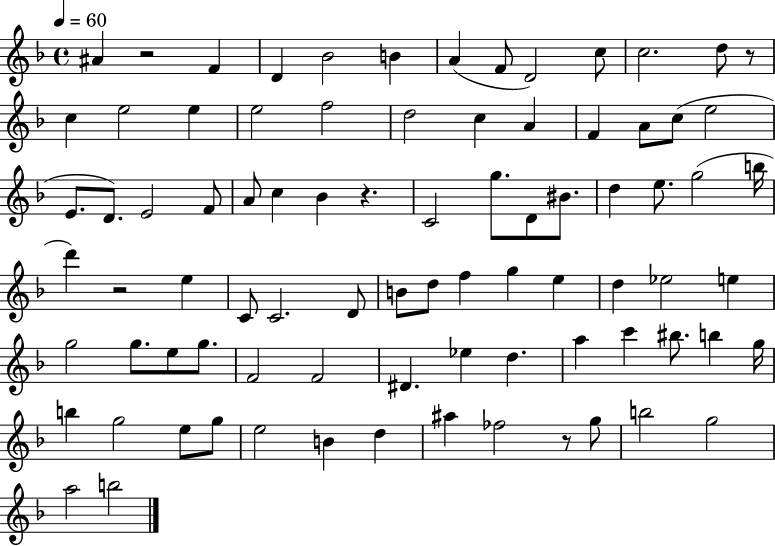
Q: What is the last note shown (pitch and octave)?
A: B5